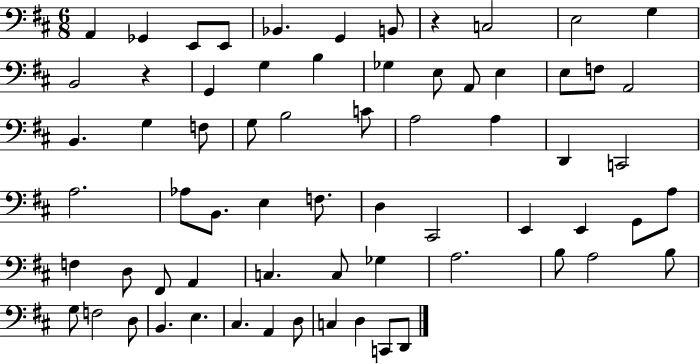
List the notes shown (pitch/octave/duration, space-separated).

A2/q Gb2/q E2/e E2/e Bb2/q. G2/q B2/e R/q C3/h E3/h G3/q B2/h R/q G2/q G3/q B3/q Gb3/q E3/e A2/e E3/q E3/e F3/e A2/h B2/q. G3/q F3/e G3/e B3/h C4/e A3/h A3/q D2/q C2/h A3/h. Ab3/e B2/e. E3/q F3/e. D3/q C#2/h E2/q E2/q G2/e A3/e F3/q D3/e F#2/e A2/q C3/q. C3/e Gb3/q A3/h. B3/e A3/h B3/e G3/e F3/h D3/e B2/q. E3/q. C#3/q. A2/q D3/e C3/q D3/q C2/e D2/e